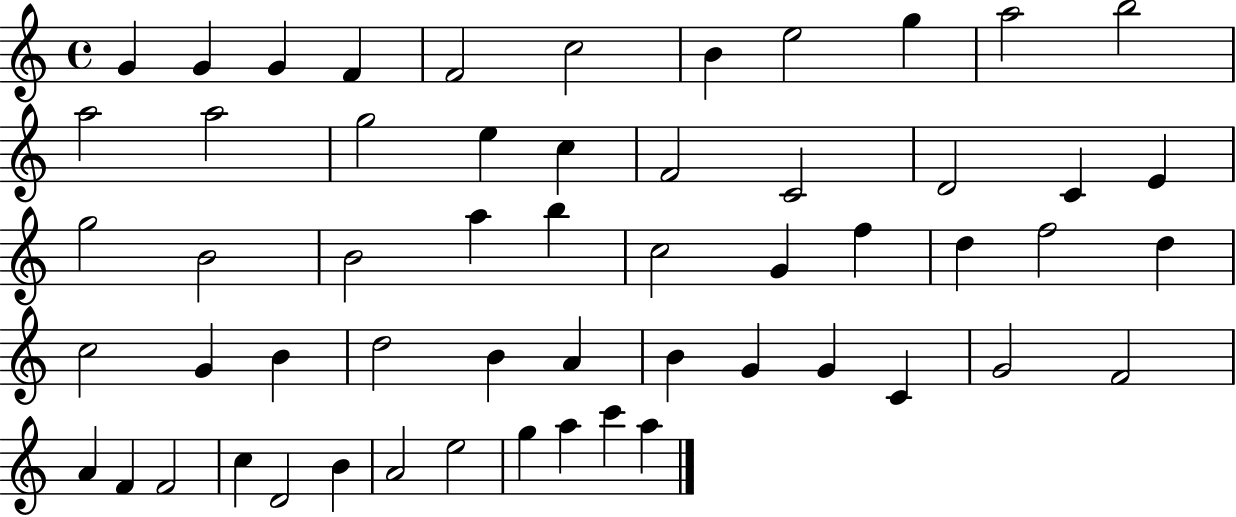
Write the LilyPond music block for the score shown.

{
  \clef treble
  \time 4/4
  \defaultTimeSignature
  \key c \major
  g'4 g'4 g'4 f'4 | f'2 c''2 | b'4 e''2 g''4 | a''2 b''2 | \break a''2 a''2 | g''2 e''4 c''4 | f'2 c'2 | d'2 c'4 e'4 | \break g''2 b'2 | b'2 a''4 b''4 | c''2 g'4 f''4 | d''4 f''2 d''4 | \break c''2 g'4 b'4 | d''2 b'4 a'4 | b'4 g'4 g'4 c'4 | g'2 f'2 | \break a'4 f'4 f'2 | c''4 d'2 b'4 | a'2 e''2 | g''4 a''4 c'''4 a''4 | \break \bar "|."
}